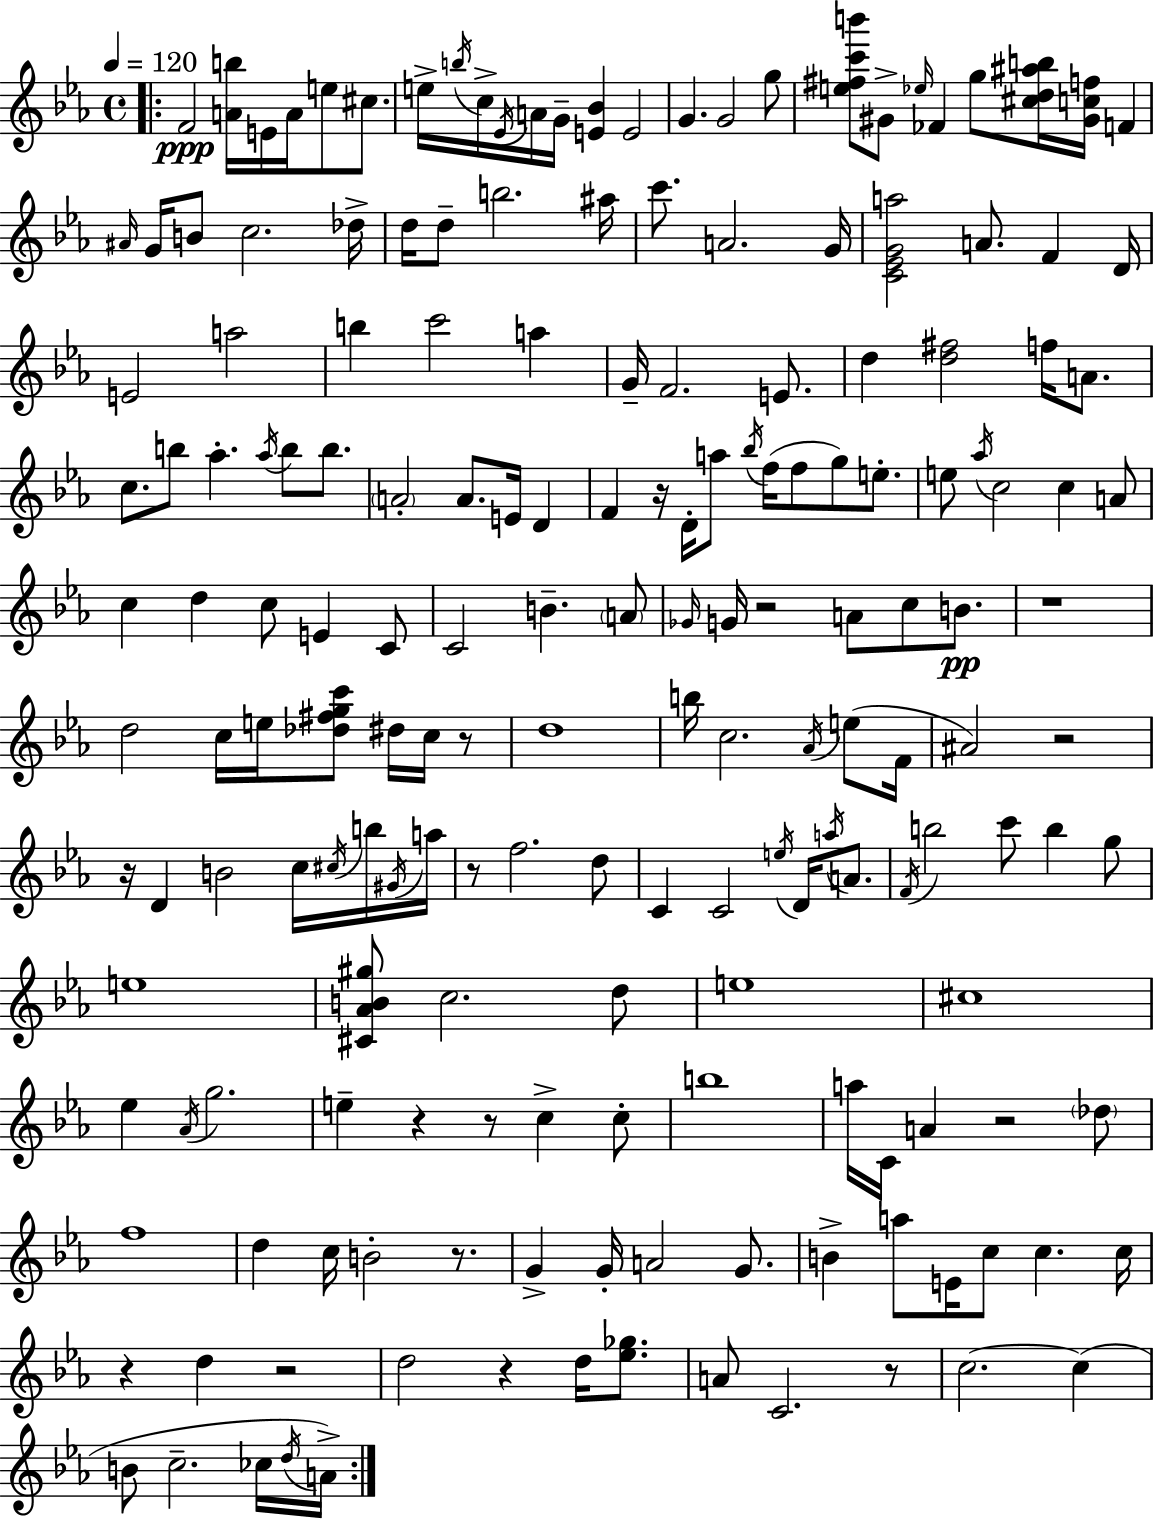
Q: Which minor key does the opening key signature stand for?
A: C minor